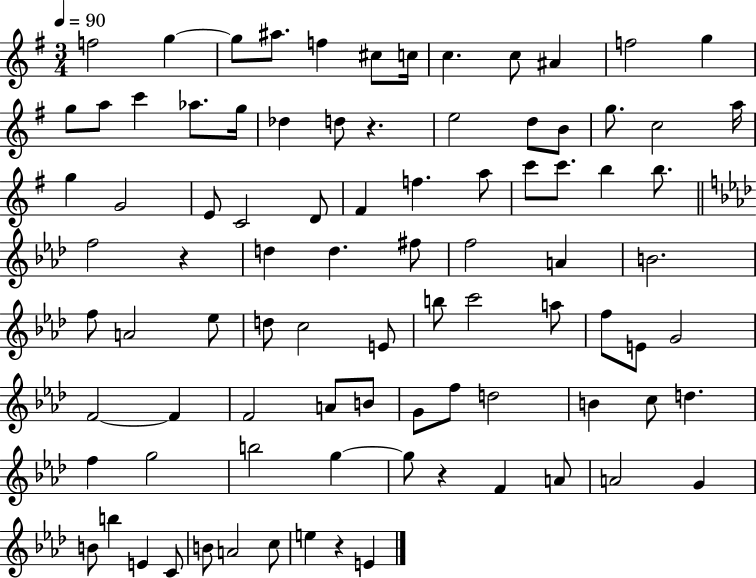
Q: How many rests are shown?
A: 4